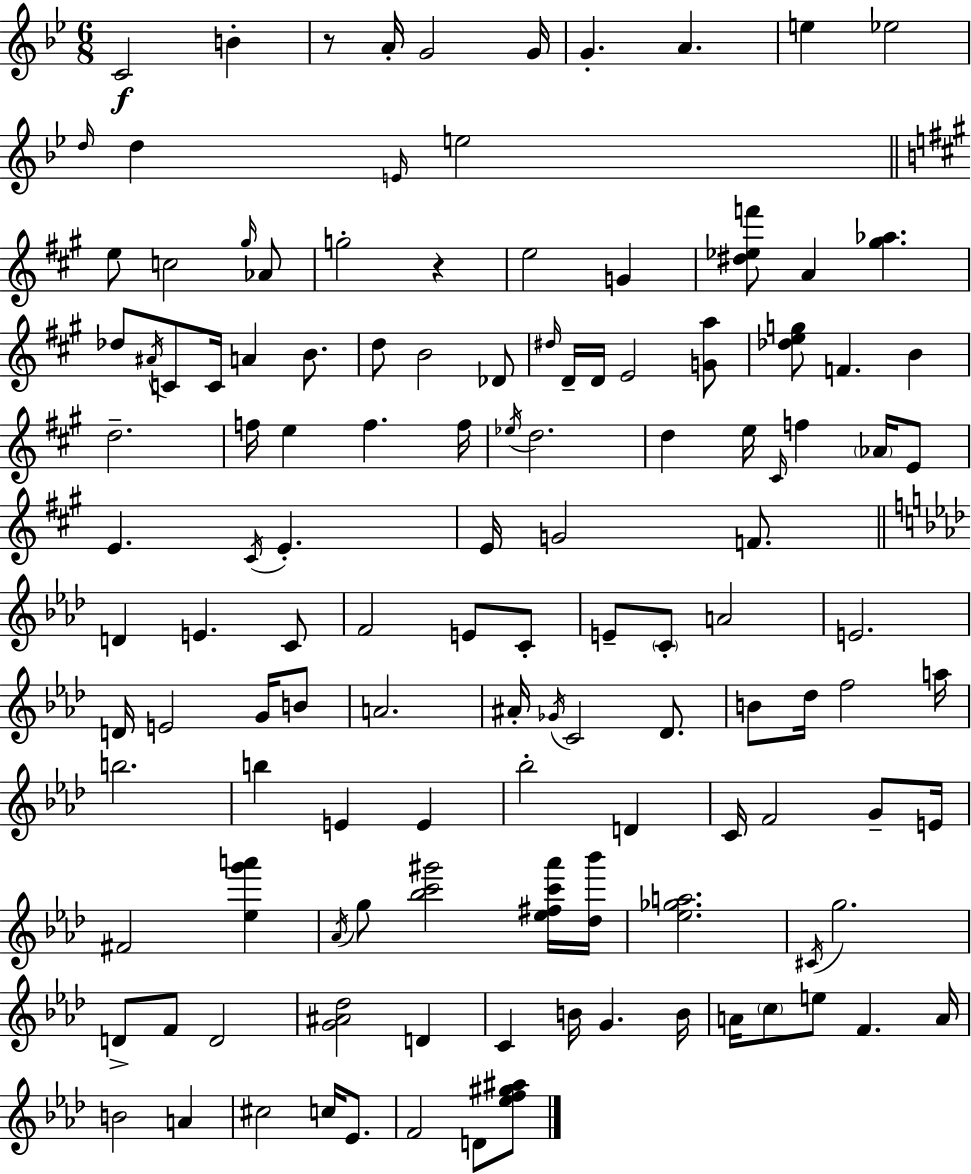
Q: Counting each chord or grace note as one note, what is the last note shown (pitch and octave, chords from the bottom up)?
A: [Eb5,F5,G#5,A#5]